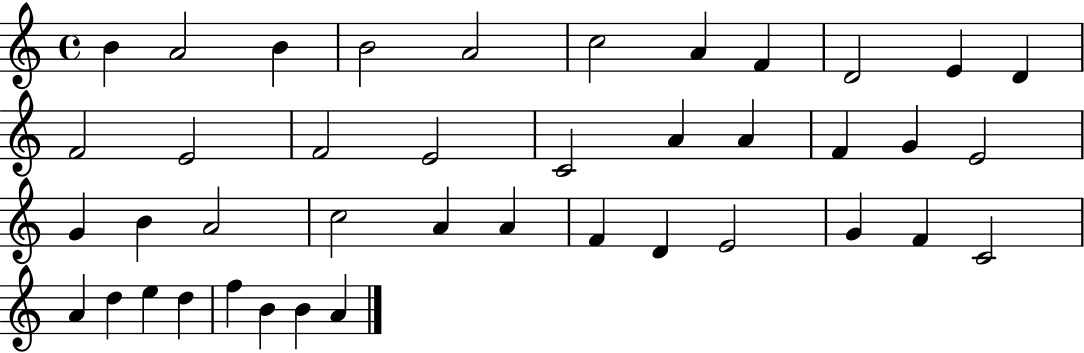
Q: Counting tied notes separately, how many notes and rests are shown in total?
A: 41